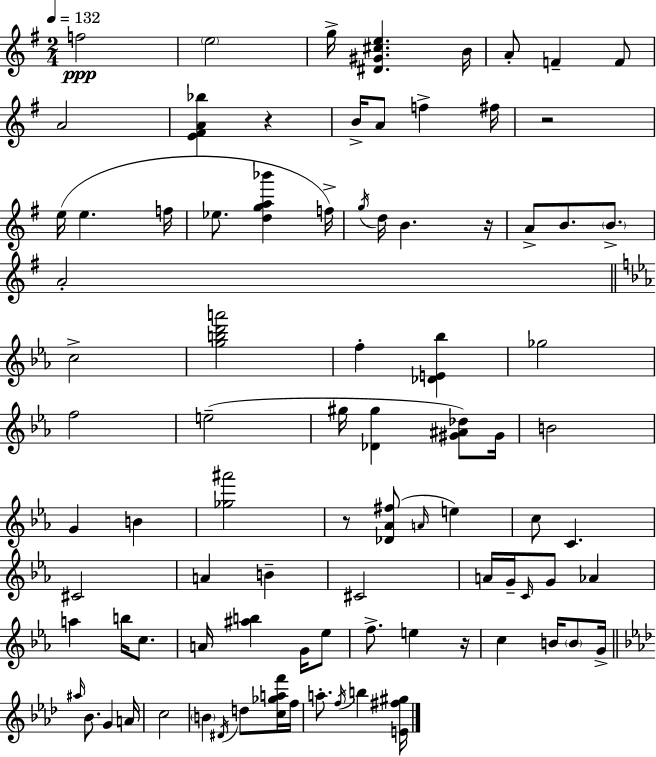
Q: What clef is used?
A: treble